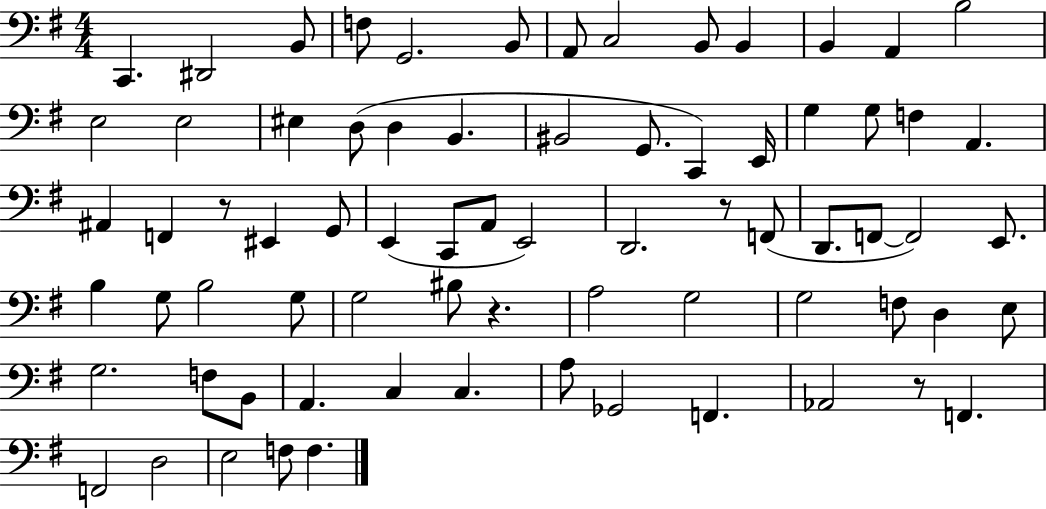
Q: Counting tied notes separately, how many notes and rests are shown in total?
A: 73